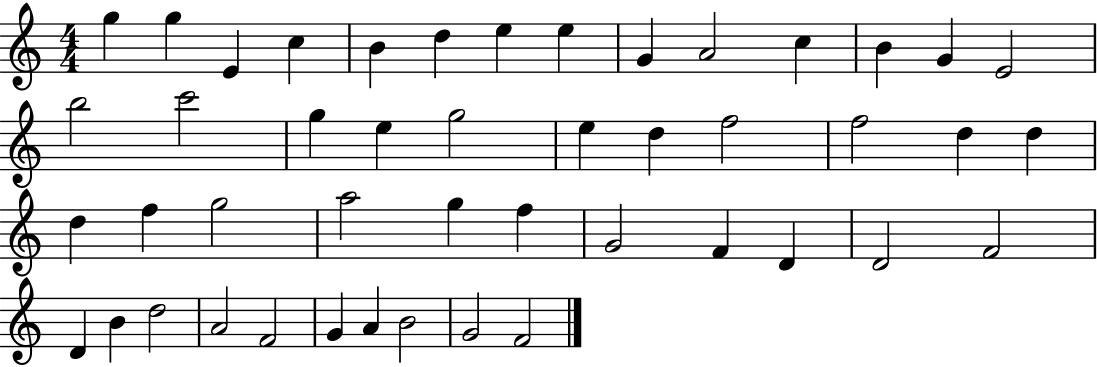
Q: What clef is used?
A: treble